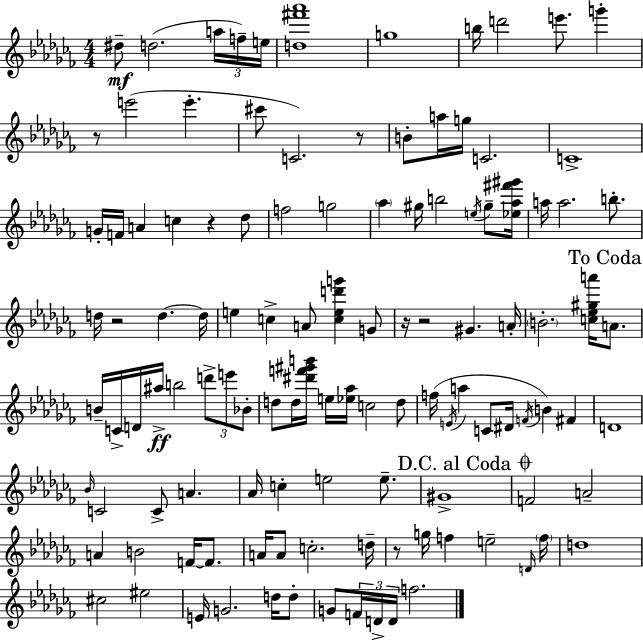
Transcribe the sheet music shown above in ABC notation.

X:1
T:
M:4/4
L:1/8
K:Abm
!mf!!tenuto!^d (=d6 (3=a/2 !tenuto!=f/2) =e/2 | [=d^f'a']8 | =g8 | =b/2 =d'4 =e'3/2 .=g'2 |
z (=e'4 .=e'3 | ^c' =C6) z | .=B =a/2 =g/2 =C6 | !accent!=C8 |
.=G/2 =F/2 =A2 =c2 z2 d | =f4 =g4 | a2 ^g/2 =b4 {/=e/2} !tenuto!^g [_ea^f'^g']/2 | =a/2 =a6 .=b3/2 |
=d/2 z4 =d3- =d/2 | =e2 !accent!=c2 =A [=c=e=d'=g']2 =G | z/2 z4 ^G3 .=A/2 | .=B6 [=ce^g=a']/2 =A3/2 "^To Coda"|
!tenuto!=B/2 !accent!=C/2 =D/2 !ff!!accent!^a/2 =b4 (3!accent!=d' =e' ._B | =d =d/2 [^d'=f'^g'=b']/2 =e/2 [_ea]/2 =c4 =d | (=f/2 {/=E/2} =a2 =C ^D/2 {/=F/2} =B2) ^F2 | =D8 |
{B/2} =C4 !accent!=C =A3 | A/2 .=c2 =e4 !tenuto!=e3/2 | !accent!^G8 "^D.C. al Coda"| !coda!=F4 !tenuto!=A4 |
=A2 =B4 =F/2- =F3/2 | =A/2 =A .=c6 !tenuto!=d/2 | z =g/2 =f2 !tenuto!=e4 {=D/2} =f/2 | =d8 |
^c4 ^e4 | =E/2 =G6 =d/2 .=d | =G (3=F/2 !accent!=D/2 =D/2 =f6 |]